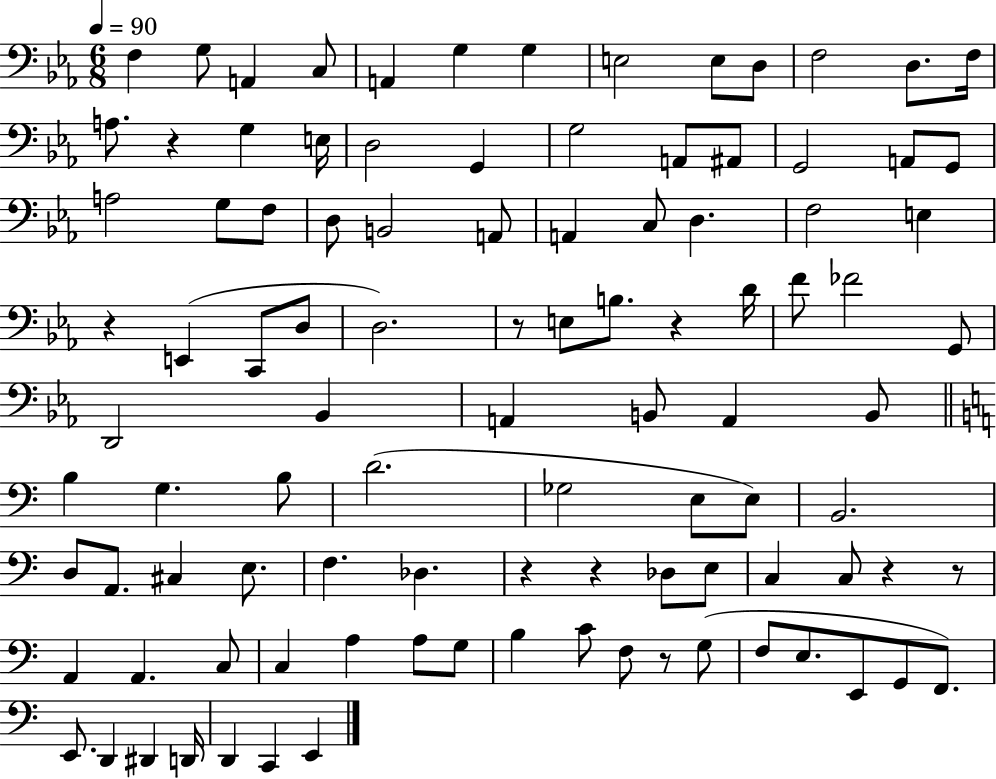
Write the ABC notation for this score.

X:1
T:
M:6/8
L:1/8
Q:1/4=90
K:Eb clef=bass
F,2 G, =A,,2 C, | =A,,2 G,2 G,2 | =E,4 =E, D, | F,4 D,3/2 F,/2 |
=A,3/2 z2 G,2 =E,/2 | D,4 G,,2 | G,4 =A,, ^A,, | G,,4 =A,, G,, |
=A,4 G, F, | D, =B,,4 =A,, | =A,,2 C, D,3 | F,4 =E,2 |
z2 (=E,,2 C,, D, | D,6) | z =E, =B,3/2 z2 D/2 | F _F4 G,, |
D,,4 B,,2 | =A,,2 =B,, =A,,2 =B,, ||
K:Am clef=bass
B,2 G,3 B, | (D6 | _G,4 E, E,) | B,,6 |
D, A,,3/2 ^C,2 E,3/2 | F,3 _D,3 | z2 z2 _D, E, | C,2 C, z2 z |
A,,2 A,,3 C, | C,2 A,2 A, G, | B,2 C F, z (G, | F, E,3/2 E,, G,, F,,3/2) |
E,,3/2 D,,2 ^D,,2 =D,,/2 | D,,2 C,,2 E,,2 |]